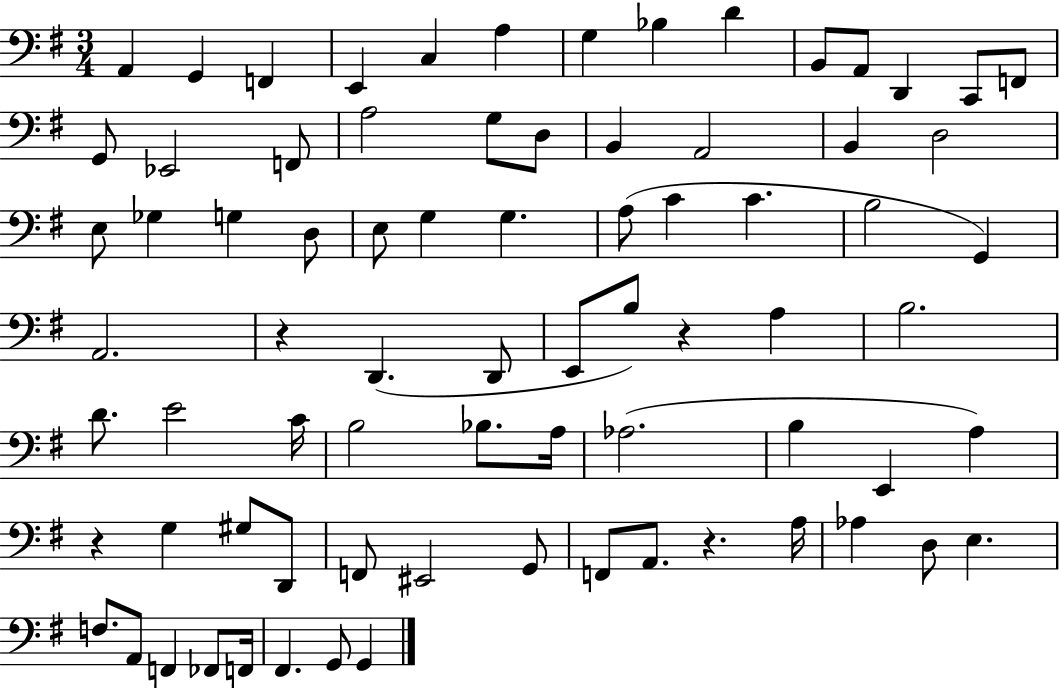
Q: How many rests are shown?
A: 4